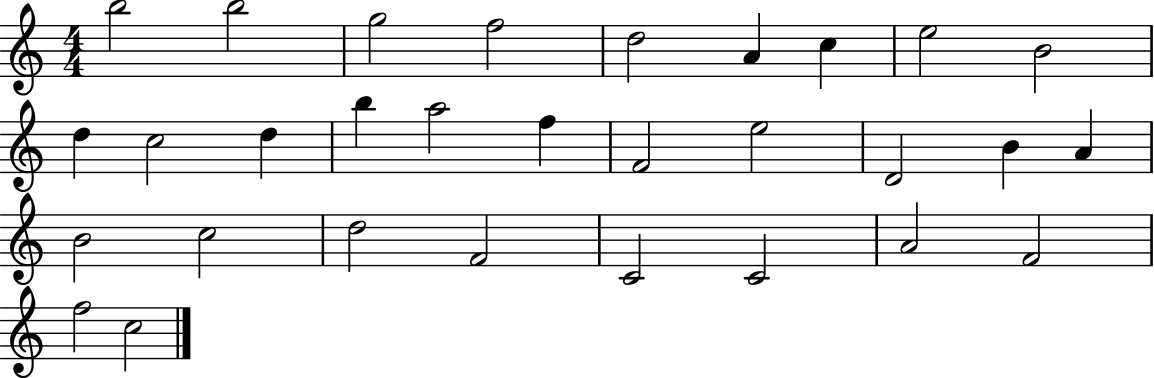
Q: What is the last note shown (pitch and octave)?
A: C5